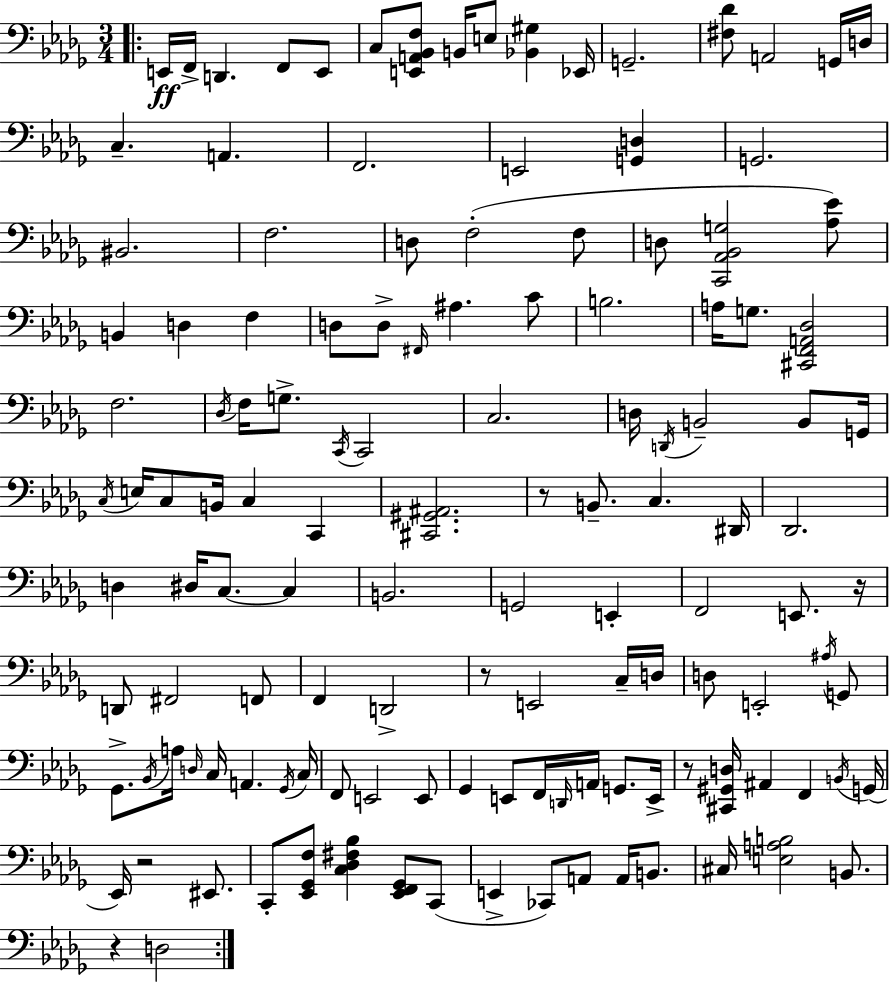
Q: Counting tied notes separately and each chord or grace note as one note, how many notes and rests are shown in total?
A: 131